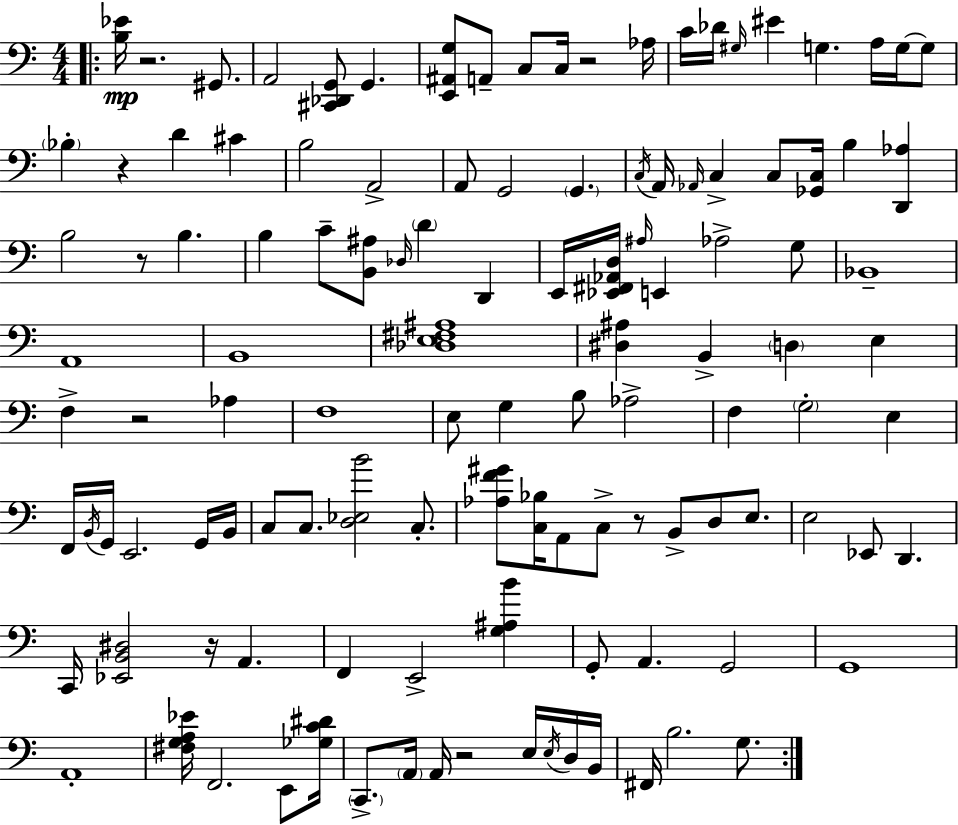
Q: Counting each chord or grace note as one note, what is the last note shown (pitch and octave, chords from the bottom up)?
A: G3